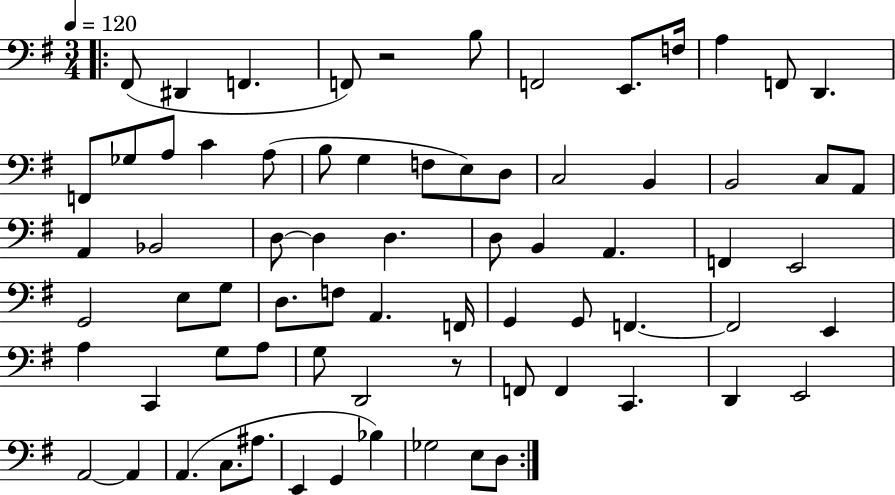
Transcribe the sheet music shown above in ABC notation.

X:1
T:
M:3/4
L:1/8
Q:1/4=120
K:G clef=bass
|: (F,, ^D,,2 =F,,3 | =F,,) z4 B, | =F,,4 E,,3/2 =F,/2 | A,2 =F,, D,,3 |
=F,, _G, A, C2 (A, | B, G,2 =F, E,) D, | C,4 B,,2 | B,,4 C, A,, |
A,,2 _B,,4 | D,- D,2 D,3 | D, B,,2 A,,3 | =F,,2 E,,4 |
G,,4 E, G, | D,3/2 =F, A,,3 =F,,/2 | G,,2 G,, =F,,3- | =F,,4 E,,2 |
A,2 C,,2 G, A, | G, D,,4 z | =F,, =F,,2 C,,3 | D,,2 E,,4 |
A,,4- A,,2 | (A,,3 C,3/2 ^A,3/2 | E,,2 G,,2 _B,2) | _G,4 E, D, :|